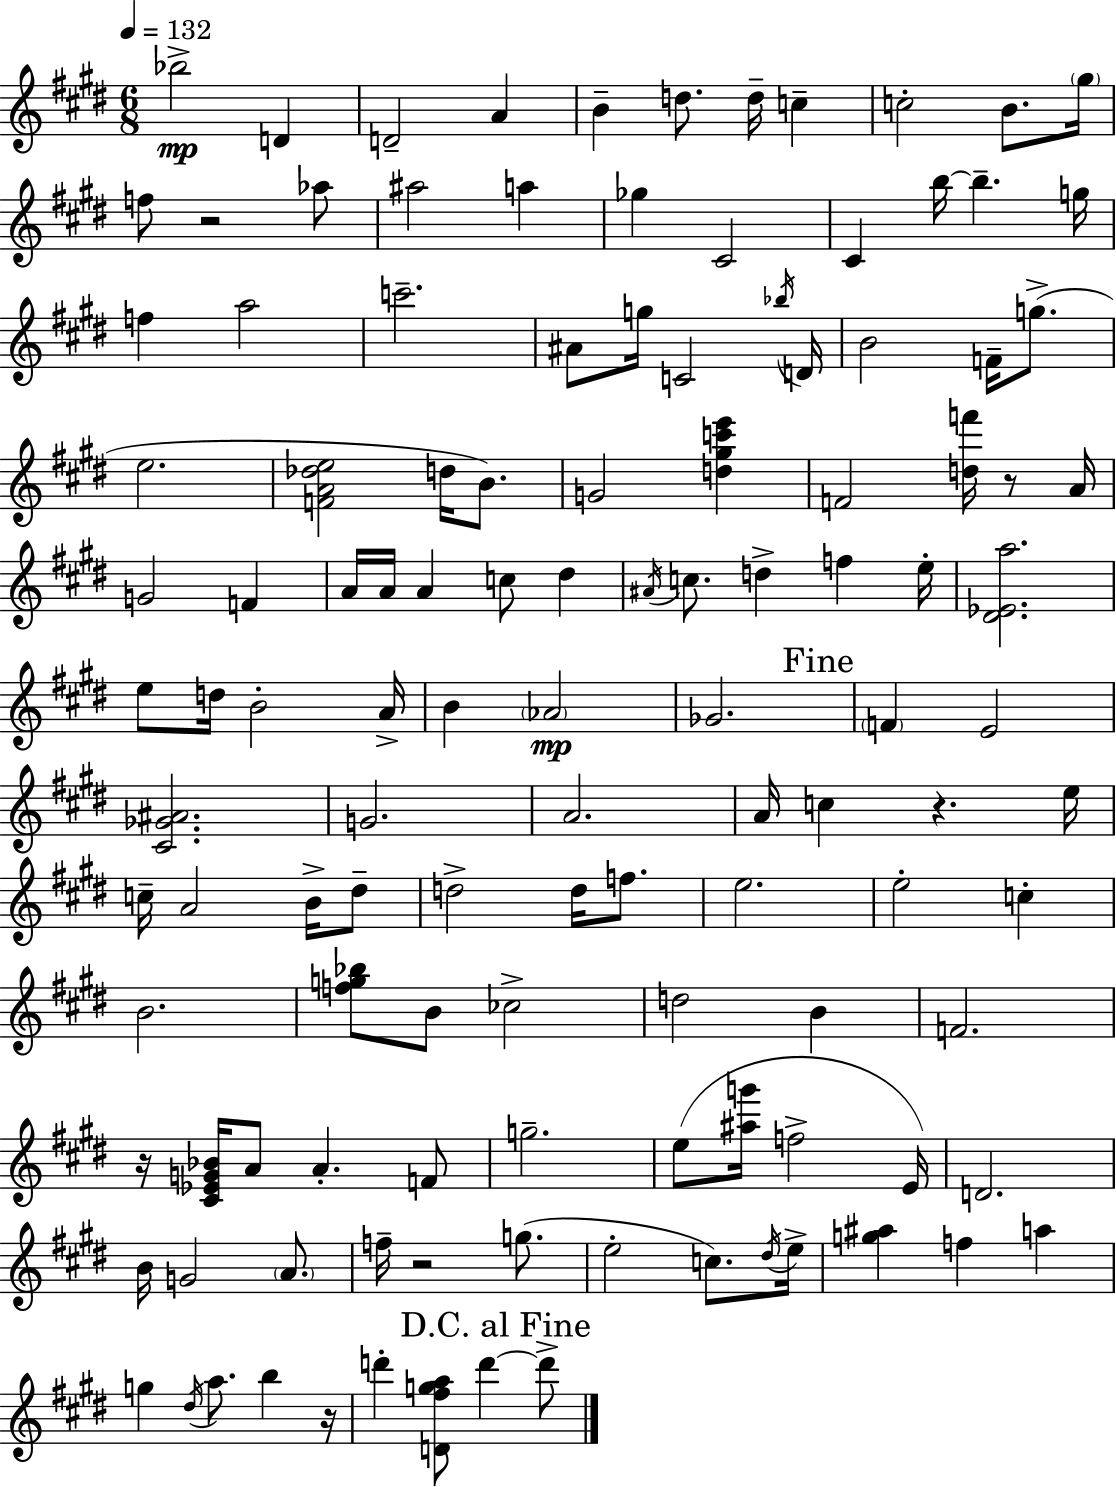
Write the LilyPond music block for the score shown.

{
  \clef treble
  \numericTimeSignature
  \time 6/8
  \key e \major
  \tempo 4 = 132
  bes''2->\mp d'4 | d'2-- a'4 | b'4-- d''8. d''16-- c''4-- | c''2-. b'8. \parenthesize gis''16 | \break f''8 r2 aes''8 | ais''2 a''4 | ges''4 cis'2 | cis'4 b''16~ b''4.-- g''16 | \break f''4 a''2 | c'''2.-- | ais'8 g''16 c'2 \acciaccatura { bes''16 } d'16 | b'2 f'16-- g''8.->( | \break e''2. | <f' a' des'' e''>2 d''16 b'8.) | g'2 <d'' gis'' c''' e'''>4 | f'2 <d'' f'''>16 r8 a'16 | \break g'2 f'4 | a'16 a'16 a'4 c''8 dis''4 | \acciaccatura { ais'16 } c''8. d''4-> f''4 e''16-. | <dis' ees' a''>2. | \break e''8 d''16 b'2-. a'16-> | b'4 \parenthesize aes'2\mp | ges'2. | \once \override Score.RehearsalMark.break-visibility = #begin-of-line-invisible \once \override Score.RehearsalMark.self-alignment-X = #RIGHT \mark "Fine" \parenthesize f'4 e'2 | \break <cis' ges' ais'>2. | g'2. | a'2. | a'16 c''4 r4. e''16 | \break c''16-- a'2 b'16-> dis''8-- | d''2-> d''16 f''8. | e''2. | e''2-. c''4-. | \break b'2. | <f'' g'' bes''>8 b'8 ces''2-> | d''2 b'4 | f'2. | \break r16 <cis' ees' g' bes'>16 a'8 a'4.-. f'8 | g''2.-- | e''8( <ais'' g'''>16 f''2-> e'16) | d'2. | \break b'16 g'2 \parenthesize a'8. | f''16-- r2 g''8.( | e''2-. c''8.) \acciaccatura { dis''16 } e''16-> | <g'' ais''>4 f''4 a''4 | \break g''4 \acciaccatura { dis''16 } a''8. b''4 r16 | d'''4-. <d' fis'' g'' a''>8 d'''4~ d'''8-> | \once \override Score.RehearsalMark.break-visibility = #begin-of-line-invisible \once \override Score.RehearsalMark.self-alignment-X = #RIGHT \mark "D.C. al Fine" \bar "|."
}